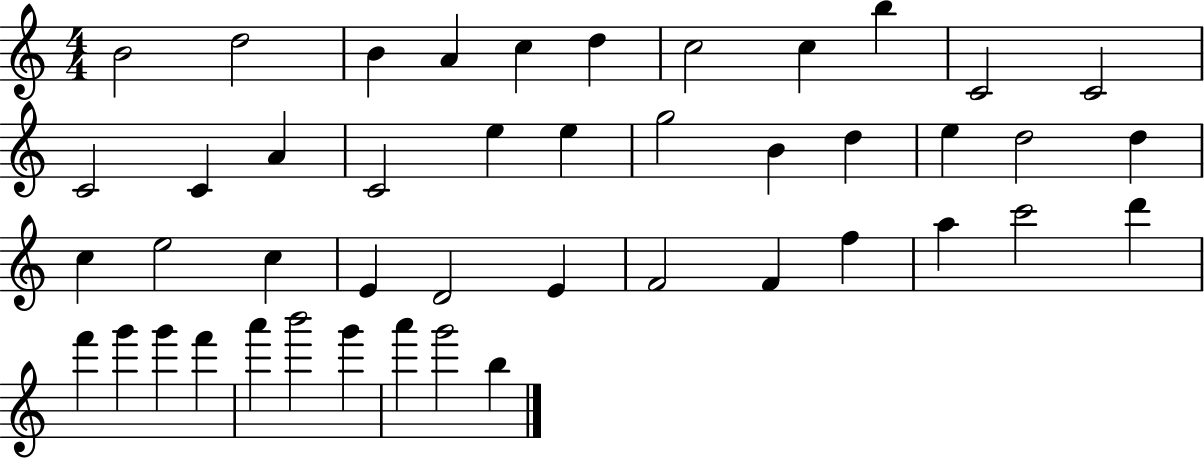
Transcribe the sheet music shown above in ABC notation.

X:1
T:
M:4/4
L:1/8
K:C
B4 d4 | B2 A2 c2 d2 | c4 c2 b2 | C4 C4 |
C4 C2 A2 | C4 e2 e2 | g4 B2 d2 | e2 d4 d2 |
c2 e4 c2 | E2 D4 E2 | F4 F2 f2 | a2 c'4 d'2 |
f'2 g'2 g'2 f'2 | a'2 b'4 g'2 | a'2 g'4 b2 |]